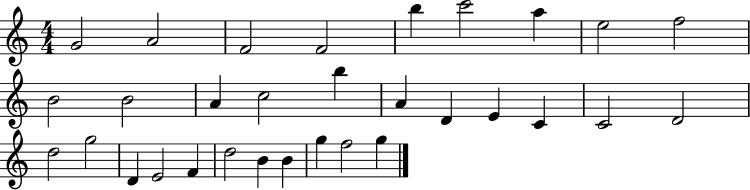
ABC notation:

X:1
T:
M:4/4
L:1/8
K:C
G4 A4 | F4 F4 | b2 c'4 a2 | e4 f4 |
B4 B4 | A2 c4 b2 | A2 D2 E2 C2 | C4 D4 |
d4 g4 | D2 E4 F2 | d4 B2 B2 | g2 f4 g2 |]